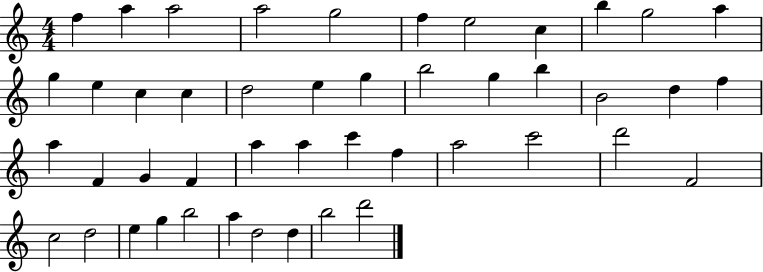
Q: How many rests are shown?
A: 0